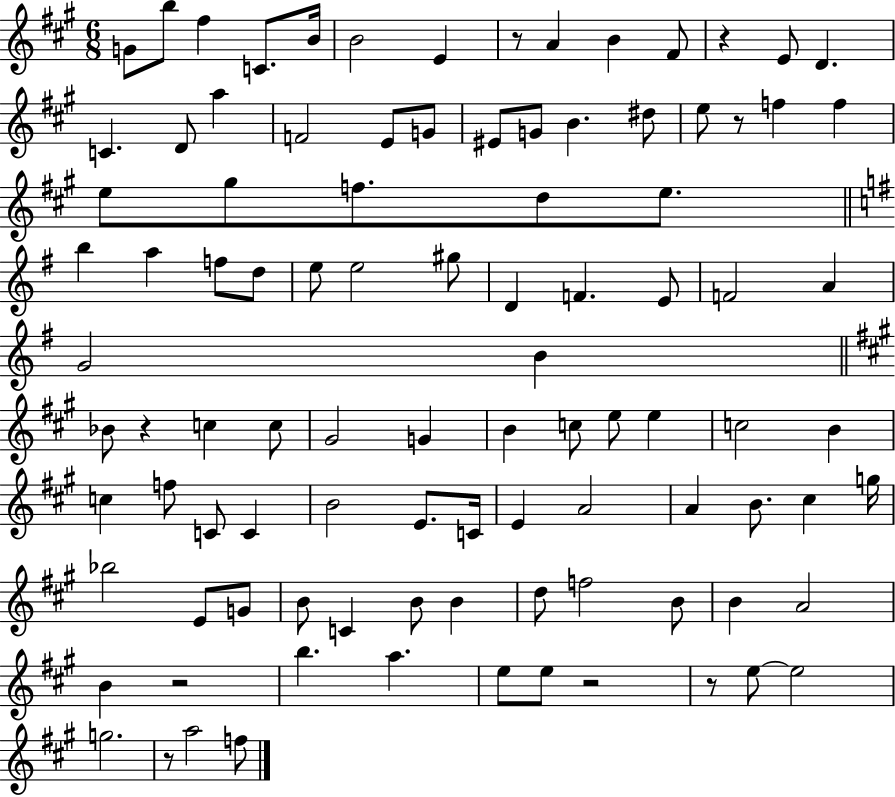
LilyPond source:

{
  \clef treble
  \numericTimeSignature
  \time 6/8
  \key a \major
  g'8 b''8 fis''4 c'8. b'16 | b'2 e'4 | r8 a'4 b'4 fis'8 | r4 e'8 d'4. | \break c'4. d'8 a''4 | f'2 e'8 g'8 | eis'8 g'8 b'4. dis''8 | e''8 r8 f''4 f''4 | \break e''8 gis''8 f''8. d''8 e''8. | \bar "||" \break \key g \major b''4 a''4 f''8 d''8 | e''8 e''2 gis''8 | d'4 f'4. e'8 | f'2 a'4 | \break g'2 b'4 | \bar "||" \break \key a \major bes'8 r4 c''4 c''8 | gis'2 g'4 | b'4 c''8 e''8 e''4 | c''2 b'4 | \break c''4 f''8 c'8 c'4 | b'2 e'8. c'16 | e'4 a'2 | a'4 b'8. cis''4 g''16 | \break bes''2 e'8 g'8 | b'8 c'4 b'8 b'4 | d''8 f''2 b'8 | b'4 a'2 | \break b'4 r2 | b''4. a''4. | e''8 e''8 r2 | r8 e''8~ e''2 | \break g''2. | r8 a''2 f''8 | \bar "|."
}